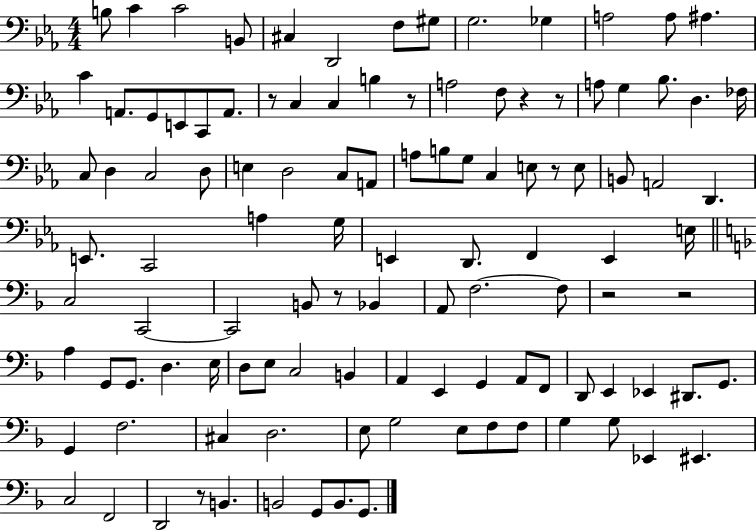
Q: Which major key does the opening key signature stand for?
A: Eb major